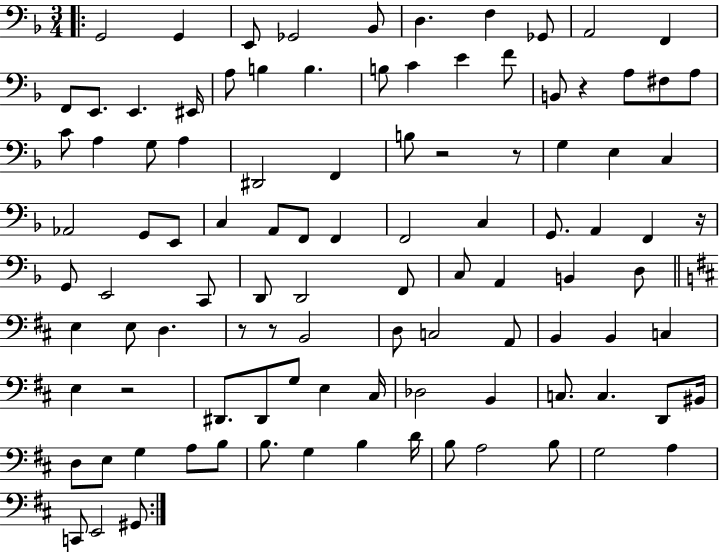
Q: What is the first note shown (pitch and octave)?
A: G2